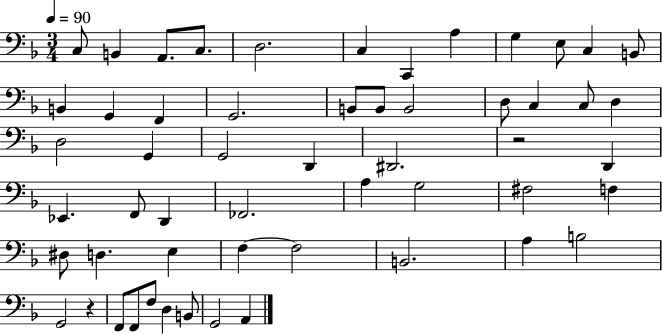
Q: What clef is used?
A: bass